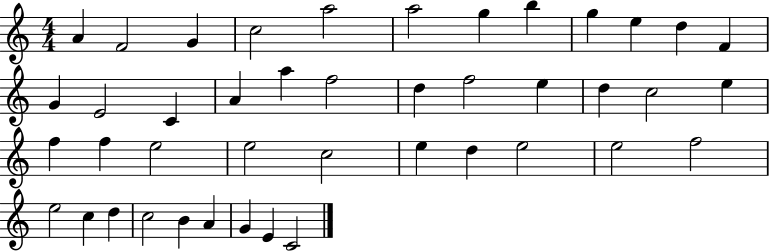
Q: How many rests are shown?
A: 0